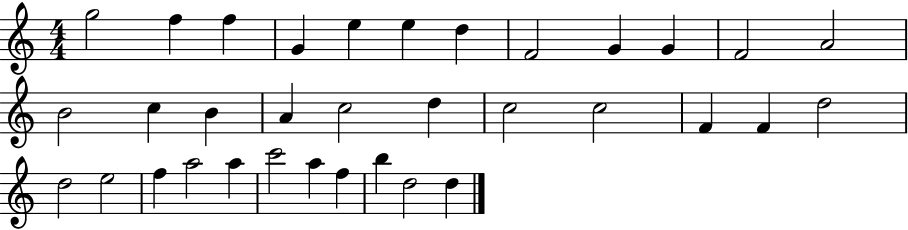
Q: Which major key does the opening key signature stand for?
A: C major